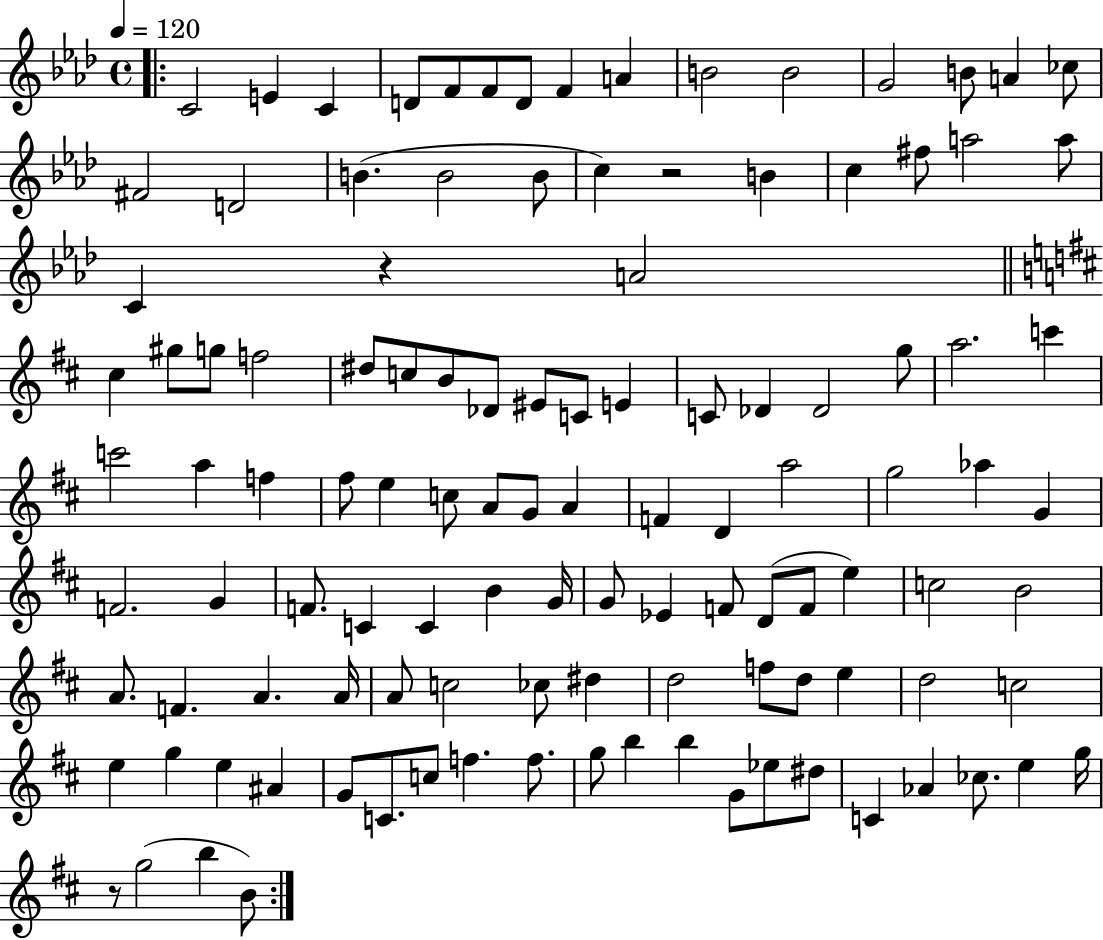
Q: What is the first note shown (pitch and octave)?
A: C4